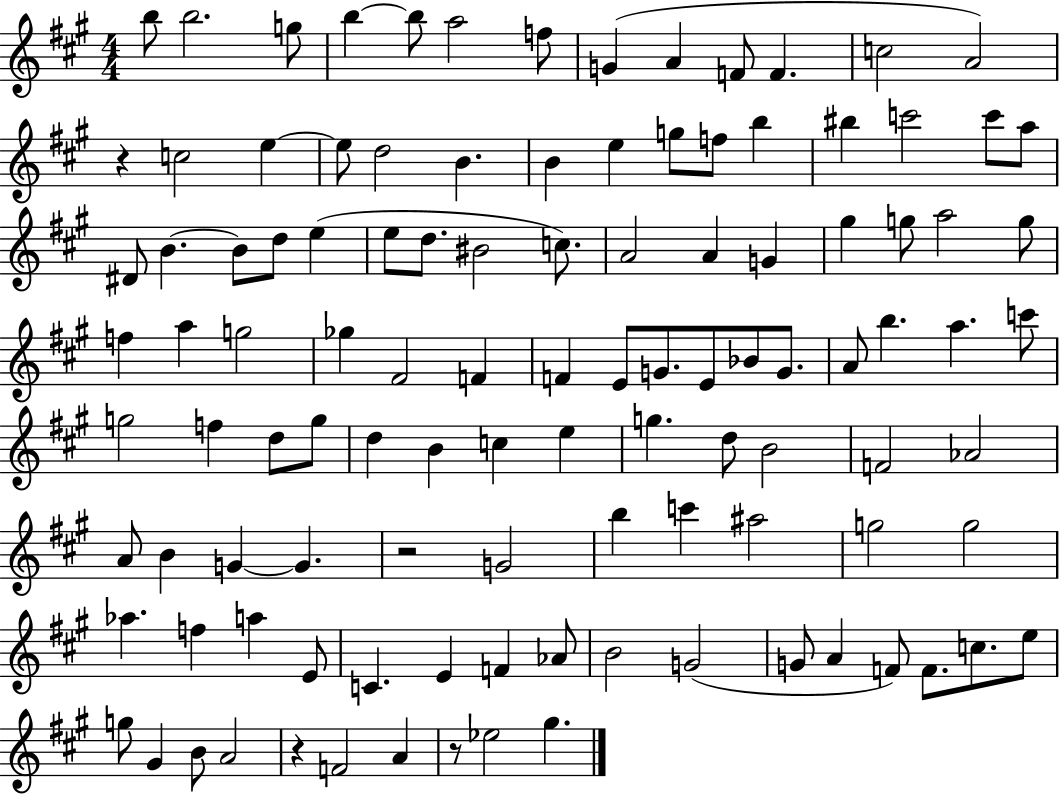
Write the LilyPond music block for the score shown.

{
  \clef treble
  \numericTimeSignature
  \time 4/4
  \key a \major
  b''8 b''2. g''8 | b''4~ b''8 a''2 f''8 | g'4( a'4 f'8 f'4. | c''2 a'2) | \break r4 c''2 e''4~ | e''8 d''2 b'4. | b'4 e''4 g''8 f''8 b''4 | bis''4 c'''2 c'''8 a''8 | \break dis'8 b'4.~ b'8 d''8 e''4( | e''8 d''8. bis'2 c''8.) | a'2 a'4 g'4 | gis''4 g''8 a''2 g''8 | \break f''4 a''4 g''2 | ges''4 fis'2 f'4 | f'4 e'8 g'8. e'8 bes'8 g'8. | a'8 b''4. a''4. c'''8 | \break g''2 f''4 d''8 g''8 | d''4 b'4 c''4 e''4 | g''4. d''8 b'2 | f'2 aes'2 | \break a'8 b'4 g'4~ g'4. | r2 g'2 | b''4 c'''4 ais''2 | g''2 g''2 | \break aes''4. f''4 a''4 e'8 | c'4. e'4 f'4 aes'8 | b'2 g'2( | g'8 a'4 f'8) f'8. c''8. e''8 | \break g''8 gis'4 b'8 a'2 | r4 f'2 a'4 | r8 ees''2 gis''4. | \bar "|."
}